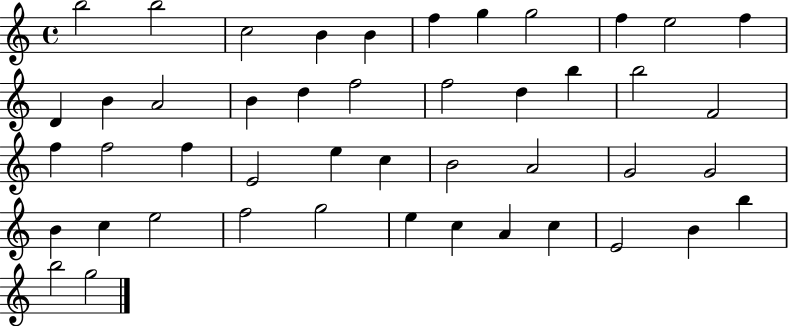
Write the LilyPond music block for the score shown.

{
  \clef treble
  \time 4/4
  \defaultTimeSignature
  \key c \major
  b''2 b''2 | c''2 b'4 b'4 | f''4 g''4 g''2 | f''4 e''2 f''4 | \break d'4 b'4 a'2 | b'4 d''4 f''2 | f''2 d''4 b''4 | b''2 f'2 | \break f''4 f''2 f''4 | e'2 e''4 c''4 | b'2 a'2 | g'2 g'2 | \break b'4 c''4 e''2 | f''2 g''2 | e''4 c''4 a'4 c''4 | e'2 b'4 b''4 | \break b''2 g''2 | \bar "|."
}